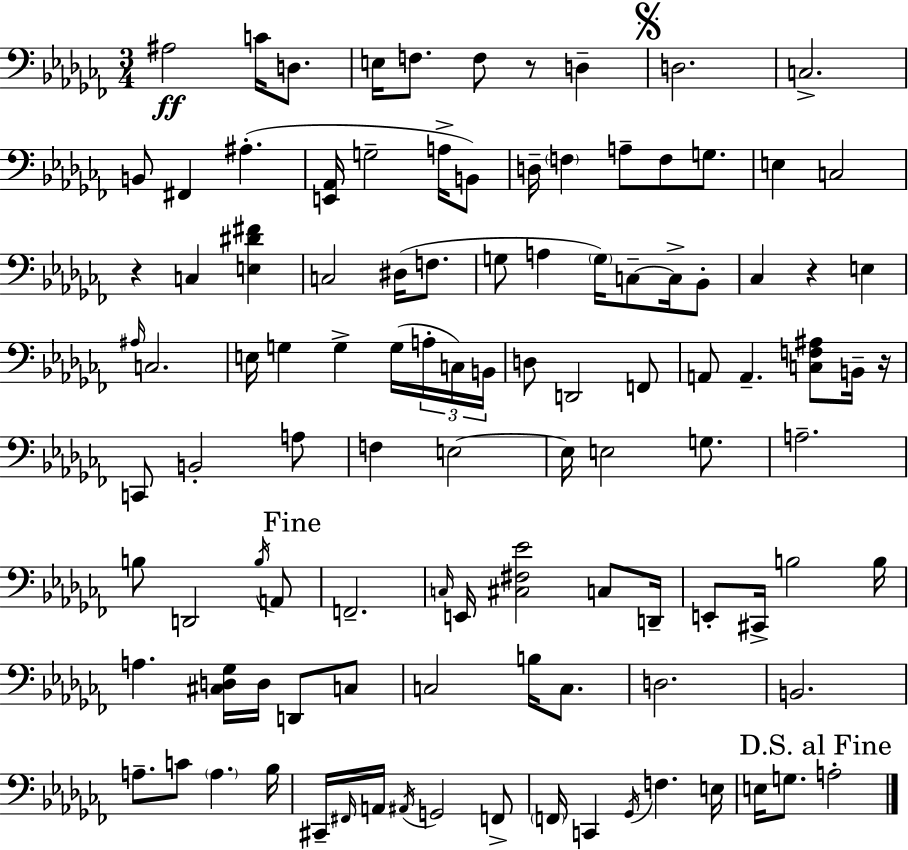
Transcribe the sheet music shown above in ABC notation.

X:1
T:
M:3/4
L:1/8
K:Abm clef=bass
!ff!^A,4 =C/2 =D,3/2 | =E,/2 =F,3/2 =F, z !tenuto!=D,2 !segno!| =D,6 | !accent!=C,6 |
=B,, ^F,,2 (.^A,3 | [=E,,A,,]/2 !tenuto!=G,4 !accent!=A,/2 =B,,) | !tenuto!=D,/2 =F,2 !tenuto!=A, =F, =G,3/2 | =E,2 =C,4 |
z2 =C,2 [=E,^D^F]2 | =C,4 (^D,/2 =F,3/2 | =G, =A,2 =G,/2) !tenuto!=C,- !accent!=C,/2 .B,, | C,2 z2 =E,2 |
{^A,/2} =C,6 | =E,/2 =G,2 !accent!=G,2 (=G,/2 (3.=A,/2 =C,/2) =B,,/2 | =D, =D,,4 =F,, | =A,, !tenuto!=A,,3 [=C,=F,^A,] !tenuto!=B,,/2 z/2 |
=C,, .=B,,4 =A, | =F,2 =E,4- | =E,/2 =E,4 =G,3/2 | !tenuto!=A,6 |
=B, =D,,4 {/=B,/2} =A,, "^Fine"| !tenuto!=F,,6 | {=C,/2} =E,,/2 [^C,^F,_E]4 =C, !tenuto!=D,,/2 | .=E,, !accent!^C,,/2 =B,4 =B,/2 |
=A,3 [^C,=D,G,]/2 =D,/2 =D,, =C, | =C,4 =B,/2 =C,3/2 | =D,6 | =B,,6 |
!tenuto!=A,3/2 =C =A,3 B,/2 | !tenuto!^C,,/2 {^F,,/2} =A,,/2 {/^A,,/2} =G,,4 !accent!=F,, | =F,,/2 =C,,2 {/G,,/2} =F,3 =E,/2 | =E,/2 =G,3/2 .=A,4 "^D.S. al Fine"|]